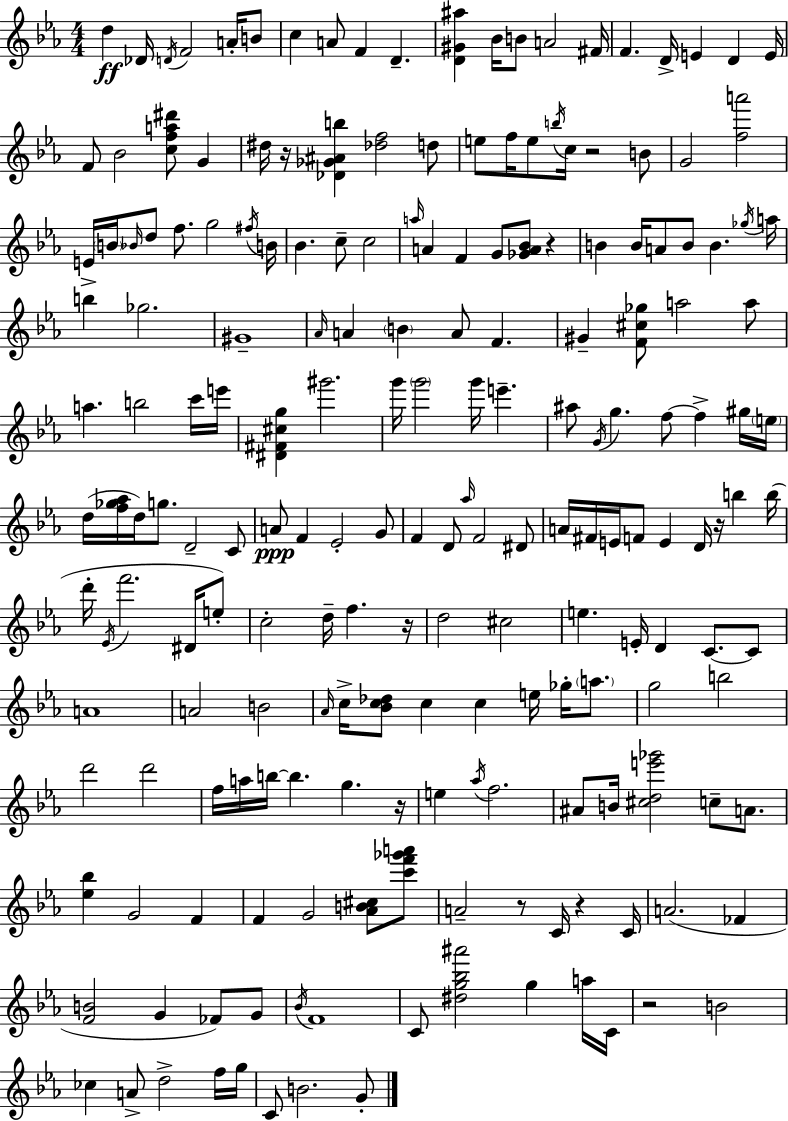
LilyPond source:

{
  \clef treble
  \numericTimeSignature
  \time 4/4
  \key ees \major
  d''4\ff des'16 \acciaccatura { d'16 } f'2 a'16-. b'8 | c''4 a'8 f'4 d'4.-- | <d' gis' ais''>4 bes'16 b'8 a'2 fis'16 | f'4. d'16-> e'4 d'4 e'16 | \break f'8 bes'2 <c'' f'' a'' dis'''>8 g'4 | dis''16 r16 <des' ges' ais' b''>4 <des'' f''>2 d''8 | e''8 f''16 e''8 \acciaccatura { b''16 } c''16 r2 b'8 | g'2 <f'' a'''>2 | \break e'16-> \parenthesize b'16 \grace { bes'16 } d''8 f''8. g''2 \acciaccatura { fis''16 } b'16 | bes'4. c''8-- c''2 | \grace { a''16 } a'4 f'4 g'8 <ges' a' bes'>8 r4 | b'4 b'16 a'8 b'8 b'4. \acciaccatura { ges''16 } a''16 | \break b''4 ges''2. | gis'1-- | \grace { aes'16 } a'4 \parenthesize b'4 a'8 f'4. | gis'4-- <f' cis'' ges''>8 a''2 a''8 | \break a''4. b''2 c'''16 e'''16 | <dis' fis' cis'' g''>4 gis'''2. | g'''16 \parenthesize g'''2 g'''16 e'''4.-- | ais''8 \acciaccatura { g'16 } g''4. f''8~ f''4-> gis''16 \parenthesize e''16 | \break d''16( <f'' ges'' aes''>16 d''16) g''8. d'2-- c'8 | a'8\ppp f'4 ees'2-. g'8 | f'4 d'8 \grace { aes''16 } f'2 dis'8 | a'16 fis'16 e'16 f'8 e'4 d'16 r16 b''4 b''16( | \break d'''16-. \acciaccatura { ees'16 } f'''2. dis'16 e''8-.) | c''2-. d''16-- f''4. r16 | d''2 cis''2 | e''4. e'16-. d'4 c'8.~ c'8 | \break a'1 | a'2 b'2 | \grace { aes'16 } c''16-> <bes' c'' des''>8 c''4 c''4 e''16 ges''16-. \parenthesize a''8. | g''2 b''2 | \break d'''2 d'''2 | f''16 a''16 b''16~ b''4. g''4. r16 | e''4 \acciaccatura { aes''16 } f''2. | ais'8 b'16 <cis'' d'' e''' ges'''>2 c''8-- a'8. | \break <ees'' bes''>4 g'2 f'4 | f'4 g'2 <aes' b' cis''>8 <c''' f''' ges''' a'''>8 | a'2-- r8 c'16 r4 c'16 | a'2.( fes'4 | \break <f' b'>2 g'4 fes'8) g'8 | \acciaccatura { bes'16 } f'1 | c'8 <dis'' g'' bes'' ais'''>2 g''4 a''16 c'16 | r2 b'2 | \break ces''4 a'8-> d''2-> f''16 g''16 | c'8 b'2. g'8-. | \bar "|."
}